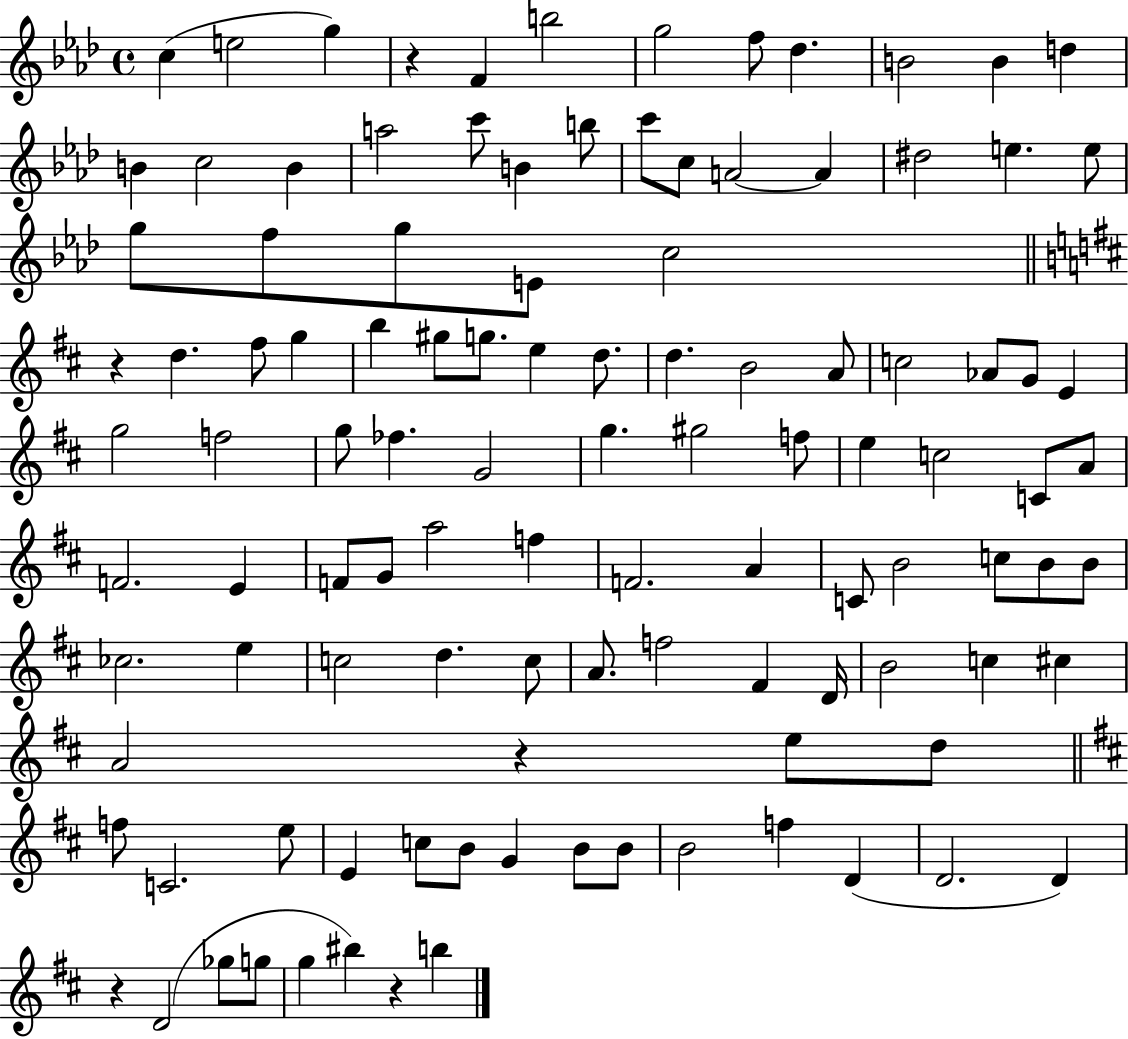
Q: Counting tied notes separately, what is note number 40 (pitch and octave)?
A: B4